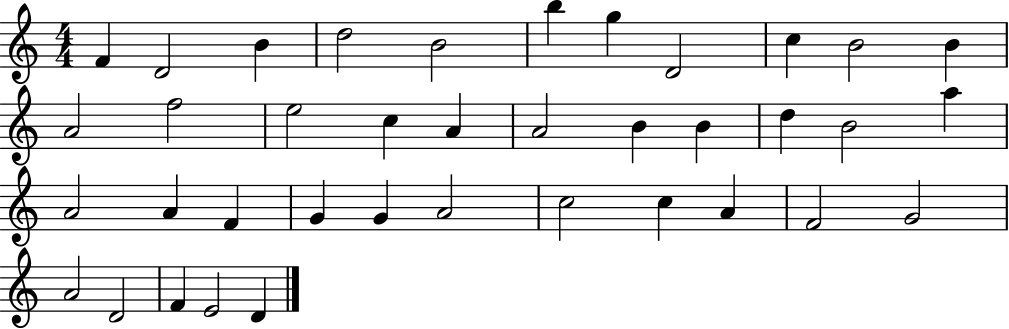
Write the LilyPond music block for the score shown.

{
  \clef treble
  \numericTimeSignature
  \time 4/4
  \key c \major
  f'4 d'2 b'4 | d''2 b'2 | b''4 g''4 d'2 | c''4 b'2 b'4 | \break a'2 f''2 | e''2 c''4 a'4 | a'2 b'4 b'4 | d''4 b'2 a''4 | \break a'2 a'4 f'4 | g'4 g'4 a'2 | c''2 c''4 a'4 | f'2 g'2 | \break a'2 d'2 | f'4 e'2 d'4 | \bar "|."
}